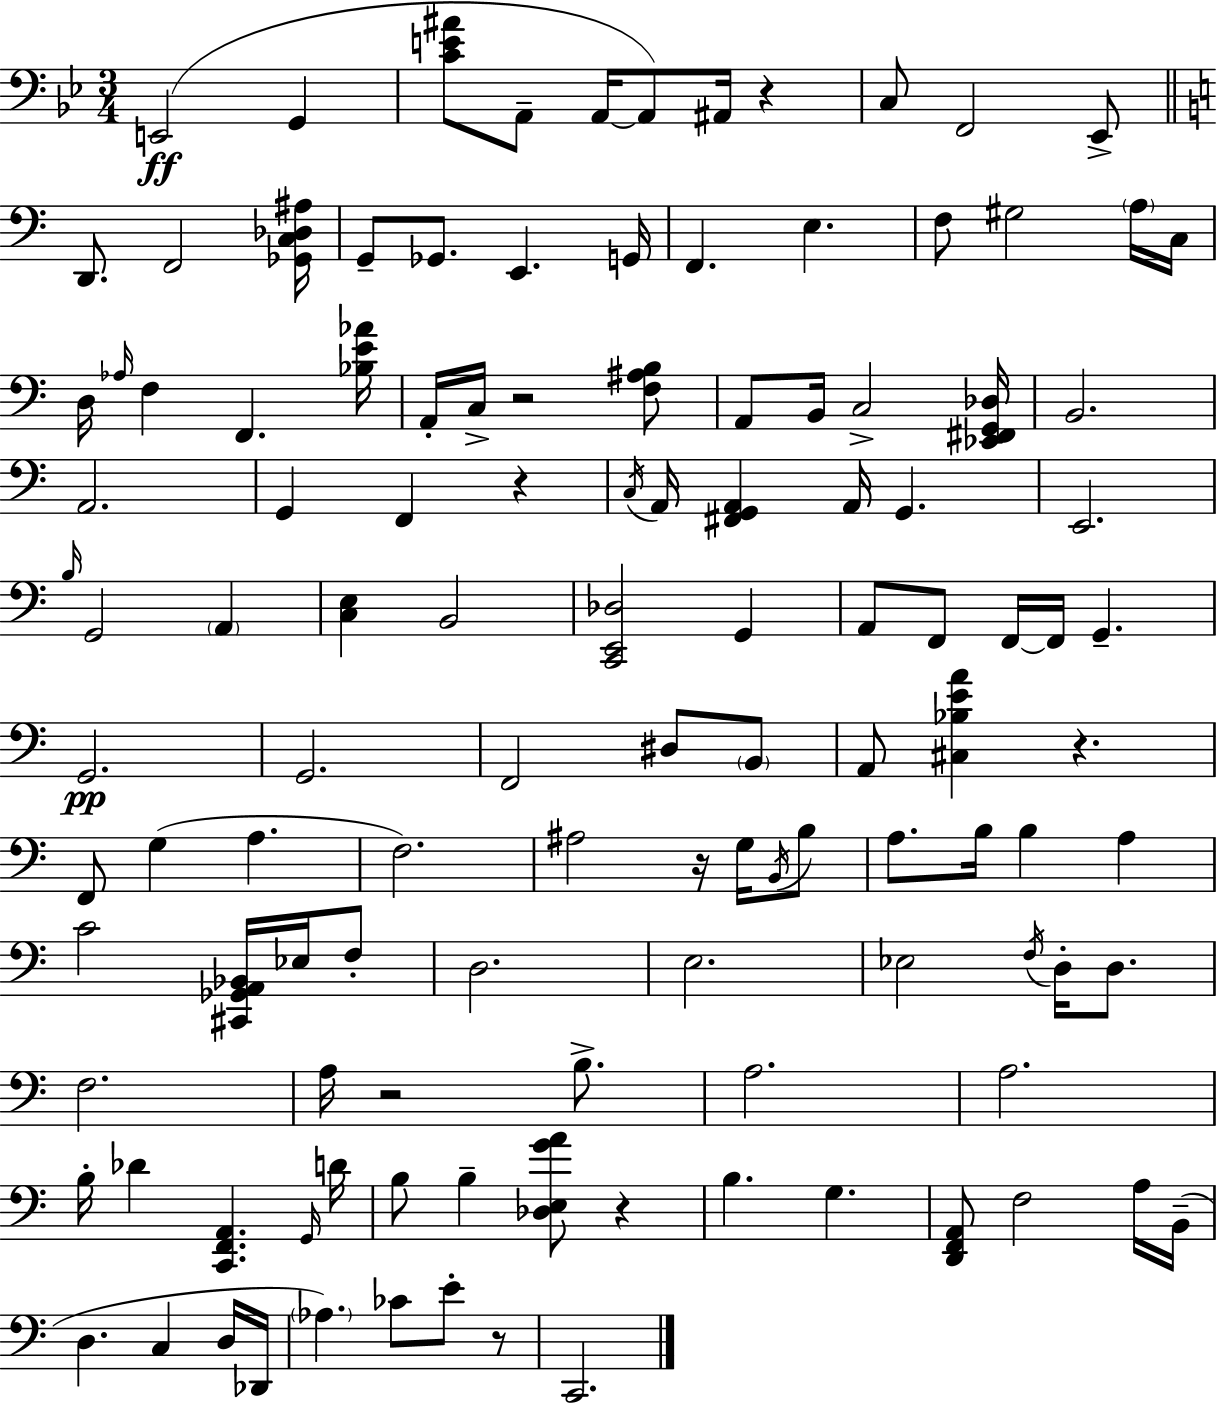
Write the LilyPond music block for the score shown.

{
  \clef bass
  \numericTimeSignature
  \time 3/4
  \key bes \major
  e,2(\ff g,4 | <c' e' ais'>8 a,8-- a,16~ a,8) ais,16 r4 | c8 f,2 ees,8-> | \bar "||" \break \key c \major d,8. f,2 <ges, c des ais>16 | g,8-- ges,8. e,4. g,16 | f,4. e4. | f8 gis2 \parenthesize a16 c16 | \break d16 \grace { aes16 } f4 f,4. <bes e' aes'>16 | a,16-. c16-> r2 <f ais b>8 | a,8 b,16 c2-> <ees, fis, g, des>16 | b,2. | \break a,2. | g,4 f,4 r4 | \acciaccatura { c16 } a,16 <fis, g, a,>4 a,16 g,4. | e,2. | \break \grace { b16 } g,2 \parenthesize a,4 | <c e>4 b,2 | <c, e, des>2 g,4 | a,8 f,8 f,16~ f,16 g,4.-- | \break g,2.\pp | g,2. | f,2 dis8 \parenthesize b,8 | a,8 <cis bes e' a'>4 r4. | \break f,8 g4( a4. | f2.) | ais2 r16 g16 \acciaccatura { b,16 } b8 | a8. b16 b4 a4 | \break c'2 <cis, ges, a, bes,>16 ees16 f8-. | d2. | e2. | ees2 \acciaccatura { f16 } d16-. d8. | \break f2. | a16 r2 b8.-> | a2. | a2. | \break b16-. des'4 <c, f, a,>4. \grace { g,16 } d'16 | b8 b4-- <des e g' a'>8 r4 | b4. g4. | <d, f, a,>8 f2 a16 b,16--( | \break d4. c4 d16 des,16 | \parenthesize aes4.) ces'8 e'8-. r8 | c,2. | \bar "|."
}